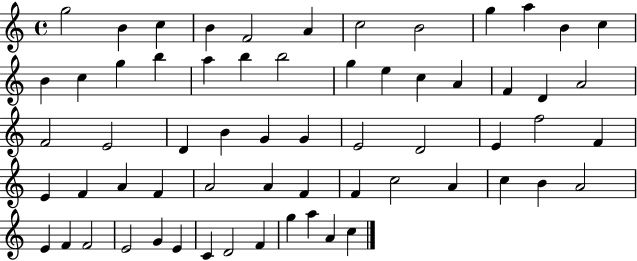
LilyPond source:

{
  \clef treble
  \time 4/4
  \defaultTimeSignature
  \key c \major
  g''2 b'4 c''4 | b'4 f'2 a'4 | c''2 b'2 | g''4 a''4 b'4 c''4 | \break b'4 c''4 g''4 b''4 | a''4 b''4 b''2 | g''4 e''4 c''4 a'4 | f'4 d'4 a'2 | \break f'2 e'2 | d'4 b'4 g'4 g'4 | e'2 d'2 | e'4 f''2 f'4 | \break e'4 f'4 a'4 f'4 | a'2 a'4 f'4 | f'4 c''2 a'4 | c''4 b'4 a'2 | \break e'4 f'4 f'2 | e'2 g'4 e'4 | c'4 d'2 f'4 | g''4 a''4 a'4 c''4 | \break \bar "|."
}